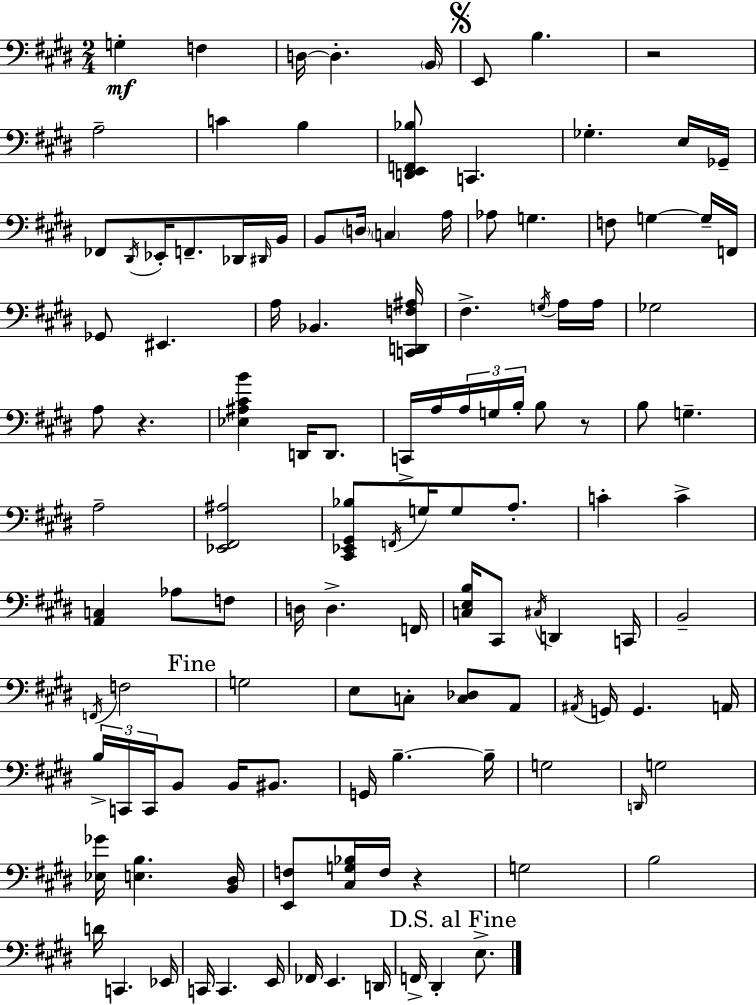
X:1
T:
M:2/4
L:1/8
K:E clef=bass
!mf!.=G,2 =F,2 | =D,/2- .=D,3 B,,/2 !segno!| E,, B,3 | z4 |
!tenuto!A,4 | =C2 B,2 | [=D,,E,,=F,,_B,] =C,,3 | ._G,3 E,/2 !tenuto!_G,,/2 |
_F,, {/D,,/2} ._E,,/2 !tenuto!=F,,3/2 _D,,/2 {^D,,/2} B,,/2 | B,, =D,/2 =C,2 A,/2 | _A, =G,3 | =F, =G,2- !tenuto!=G,/2 =F,,/2 |
_G,, ^E,,3 | A,/2 _B,,3 [=C,,=D,,=F,^A,]/2 | !accent!F,3 {/=G,/2} A,/2 A,/2 | _G,4 |
A, z3 | [_E,^A,CB]2 =D,,/2 =D,,3/2 | !accent!=C,,/2 A,/2 (3A,/2 =G,/2 .B,/2 B, z | B, !tenuto!=G,3 |
!tenuto!A,4 | [_E,,F,,^A,]4 | [C,,_E,,G,,_B,] {/=F,,/2} =G,/2 =G, .A,3/2 | .=C2 !accent!=C2 |
[A,,=C,]2 _A, =F, | =D,/2 !accent!=D,3 =F,,/2 | [=C,E,B,]/2 ^C,, {/^C,/2} =D,,2 =C,,/2 | !tenuto!B,,4 |
{/=F,,/2} =F,4 "^Fine"| =G,4 | E, .=C, [=C,_D,] A,, | {/^A,,/2} =G,,/2 =G,,3 =A,,/2 |
(3!accent!B,/2 =C,,/2 =C,,/2 B,, B,,/2 ^B,,3/2 | =G,,/2 !tenuto!B,3- !tenuto!B,/2 | =G,4 | {=D,,/2} =G,4 |
[_E,_G]/2 [=E,B,]3 [B,,D,]/2 | [E,,=F,] [C,=G,_B,]/2 =F,/2 z2 | =G,4 | B,4 |
=D/2 =C,,3 _E,,/2 | =C,,/2 =C,,3 E,,/2 | _F,,/2 E,,3 =D,,/2 | !accent!=F,,/2 .D,,2 !accent!E,3/2 "^D.S. al Fine"|]